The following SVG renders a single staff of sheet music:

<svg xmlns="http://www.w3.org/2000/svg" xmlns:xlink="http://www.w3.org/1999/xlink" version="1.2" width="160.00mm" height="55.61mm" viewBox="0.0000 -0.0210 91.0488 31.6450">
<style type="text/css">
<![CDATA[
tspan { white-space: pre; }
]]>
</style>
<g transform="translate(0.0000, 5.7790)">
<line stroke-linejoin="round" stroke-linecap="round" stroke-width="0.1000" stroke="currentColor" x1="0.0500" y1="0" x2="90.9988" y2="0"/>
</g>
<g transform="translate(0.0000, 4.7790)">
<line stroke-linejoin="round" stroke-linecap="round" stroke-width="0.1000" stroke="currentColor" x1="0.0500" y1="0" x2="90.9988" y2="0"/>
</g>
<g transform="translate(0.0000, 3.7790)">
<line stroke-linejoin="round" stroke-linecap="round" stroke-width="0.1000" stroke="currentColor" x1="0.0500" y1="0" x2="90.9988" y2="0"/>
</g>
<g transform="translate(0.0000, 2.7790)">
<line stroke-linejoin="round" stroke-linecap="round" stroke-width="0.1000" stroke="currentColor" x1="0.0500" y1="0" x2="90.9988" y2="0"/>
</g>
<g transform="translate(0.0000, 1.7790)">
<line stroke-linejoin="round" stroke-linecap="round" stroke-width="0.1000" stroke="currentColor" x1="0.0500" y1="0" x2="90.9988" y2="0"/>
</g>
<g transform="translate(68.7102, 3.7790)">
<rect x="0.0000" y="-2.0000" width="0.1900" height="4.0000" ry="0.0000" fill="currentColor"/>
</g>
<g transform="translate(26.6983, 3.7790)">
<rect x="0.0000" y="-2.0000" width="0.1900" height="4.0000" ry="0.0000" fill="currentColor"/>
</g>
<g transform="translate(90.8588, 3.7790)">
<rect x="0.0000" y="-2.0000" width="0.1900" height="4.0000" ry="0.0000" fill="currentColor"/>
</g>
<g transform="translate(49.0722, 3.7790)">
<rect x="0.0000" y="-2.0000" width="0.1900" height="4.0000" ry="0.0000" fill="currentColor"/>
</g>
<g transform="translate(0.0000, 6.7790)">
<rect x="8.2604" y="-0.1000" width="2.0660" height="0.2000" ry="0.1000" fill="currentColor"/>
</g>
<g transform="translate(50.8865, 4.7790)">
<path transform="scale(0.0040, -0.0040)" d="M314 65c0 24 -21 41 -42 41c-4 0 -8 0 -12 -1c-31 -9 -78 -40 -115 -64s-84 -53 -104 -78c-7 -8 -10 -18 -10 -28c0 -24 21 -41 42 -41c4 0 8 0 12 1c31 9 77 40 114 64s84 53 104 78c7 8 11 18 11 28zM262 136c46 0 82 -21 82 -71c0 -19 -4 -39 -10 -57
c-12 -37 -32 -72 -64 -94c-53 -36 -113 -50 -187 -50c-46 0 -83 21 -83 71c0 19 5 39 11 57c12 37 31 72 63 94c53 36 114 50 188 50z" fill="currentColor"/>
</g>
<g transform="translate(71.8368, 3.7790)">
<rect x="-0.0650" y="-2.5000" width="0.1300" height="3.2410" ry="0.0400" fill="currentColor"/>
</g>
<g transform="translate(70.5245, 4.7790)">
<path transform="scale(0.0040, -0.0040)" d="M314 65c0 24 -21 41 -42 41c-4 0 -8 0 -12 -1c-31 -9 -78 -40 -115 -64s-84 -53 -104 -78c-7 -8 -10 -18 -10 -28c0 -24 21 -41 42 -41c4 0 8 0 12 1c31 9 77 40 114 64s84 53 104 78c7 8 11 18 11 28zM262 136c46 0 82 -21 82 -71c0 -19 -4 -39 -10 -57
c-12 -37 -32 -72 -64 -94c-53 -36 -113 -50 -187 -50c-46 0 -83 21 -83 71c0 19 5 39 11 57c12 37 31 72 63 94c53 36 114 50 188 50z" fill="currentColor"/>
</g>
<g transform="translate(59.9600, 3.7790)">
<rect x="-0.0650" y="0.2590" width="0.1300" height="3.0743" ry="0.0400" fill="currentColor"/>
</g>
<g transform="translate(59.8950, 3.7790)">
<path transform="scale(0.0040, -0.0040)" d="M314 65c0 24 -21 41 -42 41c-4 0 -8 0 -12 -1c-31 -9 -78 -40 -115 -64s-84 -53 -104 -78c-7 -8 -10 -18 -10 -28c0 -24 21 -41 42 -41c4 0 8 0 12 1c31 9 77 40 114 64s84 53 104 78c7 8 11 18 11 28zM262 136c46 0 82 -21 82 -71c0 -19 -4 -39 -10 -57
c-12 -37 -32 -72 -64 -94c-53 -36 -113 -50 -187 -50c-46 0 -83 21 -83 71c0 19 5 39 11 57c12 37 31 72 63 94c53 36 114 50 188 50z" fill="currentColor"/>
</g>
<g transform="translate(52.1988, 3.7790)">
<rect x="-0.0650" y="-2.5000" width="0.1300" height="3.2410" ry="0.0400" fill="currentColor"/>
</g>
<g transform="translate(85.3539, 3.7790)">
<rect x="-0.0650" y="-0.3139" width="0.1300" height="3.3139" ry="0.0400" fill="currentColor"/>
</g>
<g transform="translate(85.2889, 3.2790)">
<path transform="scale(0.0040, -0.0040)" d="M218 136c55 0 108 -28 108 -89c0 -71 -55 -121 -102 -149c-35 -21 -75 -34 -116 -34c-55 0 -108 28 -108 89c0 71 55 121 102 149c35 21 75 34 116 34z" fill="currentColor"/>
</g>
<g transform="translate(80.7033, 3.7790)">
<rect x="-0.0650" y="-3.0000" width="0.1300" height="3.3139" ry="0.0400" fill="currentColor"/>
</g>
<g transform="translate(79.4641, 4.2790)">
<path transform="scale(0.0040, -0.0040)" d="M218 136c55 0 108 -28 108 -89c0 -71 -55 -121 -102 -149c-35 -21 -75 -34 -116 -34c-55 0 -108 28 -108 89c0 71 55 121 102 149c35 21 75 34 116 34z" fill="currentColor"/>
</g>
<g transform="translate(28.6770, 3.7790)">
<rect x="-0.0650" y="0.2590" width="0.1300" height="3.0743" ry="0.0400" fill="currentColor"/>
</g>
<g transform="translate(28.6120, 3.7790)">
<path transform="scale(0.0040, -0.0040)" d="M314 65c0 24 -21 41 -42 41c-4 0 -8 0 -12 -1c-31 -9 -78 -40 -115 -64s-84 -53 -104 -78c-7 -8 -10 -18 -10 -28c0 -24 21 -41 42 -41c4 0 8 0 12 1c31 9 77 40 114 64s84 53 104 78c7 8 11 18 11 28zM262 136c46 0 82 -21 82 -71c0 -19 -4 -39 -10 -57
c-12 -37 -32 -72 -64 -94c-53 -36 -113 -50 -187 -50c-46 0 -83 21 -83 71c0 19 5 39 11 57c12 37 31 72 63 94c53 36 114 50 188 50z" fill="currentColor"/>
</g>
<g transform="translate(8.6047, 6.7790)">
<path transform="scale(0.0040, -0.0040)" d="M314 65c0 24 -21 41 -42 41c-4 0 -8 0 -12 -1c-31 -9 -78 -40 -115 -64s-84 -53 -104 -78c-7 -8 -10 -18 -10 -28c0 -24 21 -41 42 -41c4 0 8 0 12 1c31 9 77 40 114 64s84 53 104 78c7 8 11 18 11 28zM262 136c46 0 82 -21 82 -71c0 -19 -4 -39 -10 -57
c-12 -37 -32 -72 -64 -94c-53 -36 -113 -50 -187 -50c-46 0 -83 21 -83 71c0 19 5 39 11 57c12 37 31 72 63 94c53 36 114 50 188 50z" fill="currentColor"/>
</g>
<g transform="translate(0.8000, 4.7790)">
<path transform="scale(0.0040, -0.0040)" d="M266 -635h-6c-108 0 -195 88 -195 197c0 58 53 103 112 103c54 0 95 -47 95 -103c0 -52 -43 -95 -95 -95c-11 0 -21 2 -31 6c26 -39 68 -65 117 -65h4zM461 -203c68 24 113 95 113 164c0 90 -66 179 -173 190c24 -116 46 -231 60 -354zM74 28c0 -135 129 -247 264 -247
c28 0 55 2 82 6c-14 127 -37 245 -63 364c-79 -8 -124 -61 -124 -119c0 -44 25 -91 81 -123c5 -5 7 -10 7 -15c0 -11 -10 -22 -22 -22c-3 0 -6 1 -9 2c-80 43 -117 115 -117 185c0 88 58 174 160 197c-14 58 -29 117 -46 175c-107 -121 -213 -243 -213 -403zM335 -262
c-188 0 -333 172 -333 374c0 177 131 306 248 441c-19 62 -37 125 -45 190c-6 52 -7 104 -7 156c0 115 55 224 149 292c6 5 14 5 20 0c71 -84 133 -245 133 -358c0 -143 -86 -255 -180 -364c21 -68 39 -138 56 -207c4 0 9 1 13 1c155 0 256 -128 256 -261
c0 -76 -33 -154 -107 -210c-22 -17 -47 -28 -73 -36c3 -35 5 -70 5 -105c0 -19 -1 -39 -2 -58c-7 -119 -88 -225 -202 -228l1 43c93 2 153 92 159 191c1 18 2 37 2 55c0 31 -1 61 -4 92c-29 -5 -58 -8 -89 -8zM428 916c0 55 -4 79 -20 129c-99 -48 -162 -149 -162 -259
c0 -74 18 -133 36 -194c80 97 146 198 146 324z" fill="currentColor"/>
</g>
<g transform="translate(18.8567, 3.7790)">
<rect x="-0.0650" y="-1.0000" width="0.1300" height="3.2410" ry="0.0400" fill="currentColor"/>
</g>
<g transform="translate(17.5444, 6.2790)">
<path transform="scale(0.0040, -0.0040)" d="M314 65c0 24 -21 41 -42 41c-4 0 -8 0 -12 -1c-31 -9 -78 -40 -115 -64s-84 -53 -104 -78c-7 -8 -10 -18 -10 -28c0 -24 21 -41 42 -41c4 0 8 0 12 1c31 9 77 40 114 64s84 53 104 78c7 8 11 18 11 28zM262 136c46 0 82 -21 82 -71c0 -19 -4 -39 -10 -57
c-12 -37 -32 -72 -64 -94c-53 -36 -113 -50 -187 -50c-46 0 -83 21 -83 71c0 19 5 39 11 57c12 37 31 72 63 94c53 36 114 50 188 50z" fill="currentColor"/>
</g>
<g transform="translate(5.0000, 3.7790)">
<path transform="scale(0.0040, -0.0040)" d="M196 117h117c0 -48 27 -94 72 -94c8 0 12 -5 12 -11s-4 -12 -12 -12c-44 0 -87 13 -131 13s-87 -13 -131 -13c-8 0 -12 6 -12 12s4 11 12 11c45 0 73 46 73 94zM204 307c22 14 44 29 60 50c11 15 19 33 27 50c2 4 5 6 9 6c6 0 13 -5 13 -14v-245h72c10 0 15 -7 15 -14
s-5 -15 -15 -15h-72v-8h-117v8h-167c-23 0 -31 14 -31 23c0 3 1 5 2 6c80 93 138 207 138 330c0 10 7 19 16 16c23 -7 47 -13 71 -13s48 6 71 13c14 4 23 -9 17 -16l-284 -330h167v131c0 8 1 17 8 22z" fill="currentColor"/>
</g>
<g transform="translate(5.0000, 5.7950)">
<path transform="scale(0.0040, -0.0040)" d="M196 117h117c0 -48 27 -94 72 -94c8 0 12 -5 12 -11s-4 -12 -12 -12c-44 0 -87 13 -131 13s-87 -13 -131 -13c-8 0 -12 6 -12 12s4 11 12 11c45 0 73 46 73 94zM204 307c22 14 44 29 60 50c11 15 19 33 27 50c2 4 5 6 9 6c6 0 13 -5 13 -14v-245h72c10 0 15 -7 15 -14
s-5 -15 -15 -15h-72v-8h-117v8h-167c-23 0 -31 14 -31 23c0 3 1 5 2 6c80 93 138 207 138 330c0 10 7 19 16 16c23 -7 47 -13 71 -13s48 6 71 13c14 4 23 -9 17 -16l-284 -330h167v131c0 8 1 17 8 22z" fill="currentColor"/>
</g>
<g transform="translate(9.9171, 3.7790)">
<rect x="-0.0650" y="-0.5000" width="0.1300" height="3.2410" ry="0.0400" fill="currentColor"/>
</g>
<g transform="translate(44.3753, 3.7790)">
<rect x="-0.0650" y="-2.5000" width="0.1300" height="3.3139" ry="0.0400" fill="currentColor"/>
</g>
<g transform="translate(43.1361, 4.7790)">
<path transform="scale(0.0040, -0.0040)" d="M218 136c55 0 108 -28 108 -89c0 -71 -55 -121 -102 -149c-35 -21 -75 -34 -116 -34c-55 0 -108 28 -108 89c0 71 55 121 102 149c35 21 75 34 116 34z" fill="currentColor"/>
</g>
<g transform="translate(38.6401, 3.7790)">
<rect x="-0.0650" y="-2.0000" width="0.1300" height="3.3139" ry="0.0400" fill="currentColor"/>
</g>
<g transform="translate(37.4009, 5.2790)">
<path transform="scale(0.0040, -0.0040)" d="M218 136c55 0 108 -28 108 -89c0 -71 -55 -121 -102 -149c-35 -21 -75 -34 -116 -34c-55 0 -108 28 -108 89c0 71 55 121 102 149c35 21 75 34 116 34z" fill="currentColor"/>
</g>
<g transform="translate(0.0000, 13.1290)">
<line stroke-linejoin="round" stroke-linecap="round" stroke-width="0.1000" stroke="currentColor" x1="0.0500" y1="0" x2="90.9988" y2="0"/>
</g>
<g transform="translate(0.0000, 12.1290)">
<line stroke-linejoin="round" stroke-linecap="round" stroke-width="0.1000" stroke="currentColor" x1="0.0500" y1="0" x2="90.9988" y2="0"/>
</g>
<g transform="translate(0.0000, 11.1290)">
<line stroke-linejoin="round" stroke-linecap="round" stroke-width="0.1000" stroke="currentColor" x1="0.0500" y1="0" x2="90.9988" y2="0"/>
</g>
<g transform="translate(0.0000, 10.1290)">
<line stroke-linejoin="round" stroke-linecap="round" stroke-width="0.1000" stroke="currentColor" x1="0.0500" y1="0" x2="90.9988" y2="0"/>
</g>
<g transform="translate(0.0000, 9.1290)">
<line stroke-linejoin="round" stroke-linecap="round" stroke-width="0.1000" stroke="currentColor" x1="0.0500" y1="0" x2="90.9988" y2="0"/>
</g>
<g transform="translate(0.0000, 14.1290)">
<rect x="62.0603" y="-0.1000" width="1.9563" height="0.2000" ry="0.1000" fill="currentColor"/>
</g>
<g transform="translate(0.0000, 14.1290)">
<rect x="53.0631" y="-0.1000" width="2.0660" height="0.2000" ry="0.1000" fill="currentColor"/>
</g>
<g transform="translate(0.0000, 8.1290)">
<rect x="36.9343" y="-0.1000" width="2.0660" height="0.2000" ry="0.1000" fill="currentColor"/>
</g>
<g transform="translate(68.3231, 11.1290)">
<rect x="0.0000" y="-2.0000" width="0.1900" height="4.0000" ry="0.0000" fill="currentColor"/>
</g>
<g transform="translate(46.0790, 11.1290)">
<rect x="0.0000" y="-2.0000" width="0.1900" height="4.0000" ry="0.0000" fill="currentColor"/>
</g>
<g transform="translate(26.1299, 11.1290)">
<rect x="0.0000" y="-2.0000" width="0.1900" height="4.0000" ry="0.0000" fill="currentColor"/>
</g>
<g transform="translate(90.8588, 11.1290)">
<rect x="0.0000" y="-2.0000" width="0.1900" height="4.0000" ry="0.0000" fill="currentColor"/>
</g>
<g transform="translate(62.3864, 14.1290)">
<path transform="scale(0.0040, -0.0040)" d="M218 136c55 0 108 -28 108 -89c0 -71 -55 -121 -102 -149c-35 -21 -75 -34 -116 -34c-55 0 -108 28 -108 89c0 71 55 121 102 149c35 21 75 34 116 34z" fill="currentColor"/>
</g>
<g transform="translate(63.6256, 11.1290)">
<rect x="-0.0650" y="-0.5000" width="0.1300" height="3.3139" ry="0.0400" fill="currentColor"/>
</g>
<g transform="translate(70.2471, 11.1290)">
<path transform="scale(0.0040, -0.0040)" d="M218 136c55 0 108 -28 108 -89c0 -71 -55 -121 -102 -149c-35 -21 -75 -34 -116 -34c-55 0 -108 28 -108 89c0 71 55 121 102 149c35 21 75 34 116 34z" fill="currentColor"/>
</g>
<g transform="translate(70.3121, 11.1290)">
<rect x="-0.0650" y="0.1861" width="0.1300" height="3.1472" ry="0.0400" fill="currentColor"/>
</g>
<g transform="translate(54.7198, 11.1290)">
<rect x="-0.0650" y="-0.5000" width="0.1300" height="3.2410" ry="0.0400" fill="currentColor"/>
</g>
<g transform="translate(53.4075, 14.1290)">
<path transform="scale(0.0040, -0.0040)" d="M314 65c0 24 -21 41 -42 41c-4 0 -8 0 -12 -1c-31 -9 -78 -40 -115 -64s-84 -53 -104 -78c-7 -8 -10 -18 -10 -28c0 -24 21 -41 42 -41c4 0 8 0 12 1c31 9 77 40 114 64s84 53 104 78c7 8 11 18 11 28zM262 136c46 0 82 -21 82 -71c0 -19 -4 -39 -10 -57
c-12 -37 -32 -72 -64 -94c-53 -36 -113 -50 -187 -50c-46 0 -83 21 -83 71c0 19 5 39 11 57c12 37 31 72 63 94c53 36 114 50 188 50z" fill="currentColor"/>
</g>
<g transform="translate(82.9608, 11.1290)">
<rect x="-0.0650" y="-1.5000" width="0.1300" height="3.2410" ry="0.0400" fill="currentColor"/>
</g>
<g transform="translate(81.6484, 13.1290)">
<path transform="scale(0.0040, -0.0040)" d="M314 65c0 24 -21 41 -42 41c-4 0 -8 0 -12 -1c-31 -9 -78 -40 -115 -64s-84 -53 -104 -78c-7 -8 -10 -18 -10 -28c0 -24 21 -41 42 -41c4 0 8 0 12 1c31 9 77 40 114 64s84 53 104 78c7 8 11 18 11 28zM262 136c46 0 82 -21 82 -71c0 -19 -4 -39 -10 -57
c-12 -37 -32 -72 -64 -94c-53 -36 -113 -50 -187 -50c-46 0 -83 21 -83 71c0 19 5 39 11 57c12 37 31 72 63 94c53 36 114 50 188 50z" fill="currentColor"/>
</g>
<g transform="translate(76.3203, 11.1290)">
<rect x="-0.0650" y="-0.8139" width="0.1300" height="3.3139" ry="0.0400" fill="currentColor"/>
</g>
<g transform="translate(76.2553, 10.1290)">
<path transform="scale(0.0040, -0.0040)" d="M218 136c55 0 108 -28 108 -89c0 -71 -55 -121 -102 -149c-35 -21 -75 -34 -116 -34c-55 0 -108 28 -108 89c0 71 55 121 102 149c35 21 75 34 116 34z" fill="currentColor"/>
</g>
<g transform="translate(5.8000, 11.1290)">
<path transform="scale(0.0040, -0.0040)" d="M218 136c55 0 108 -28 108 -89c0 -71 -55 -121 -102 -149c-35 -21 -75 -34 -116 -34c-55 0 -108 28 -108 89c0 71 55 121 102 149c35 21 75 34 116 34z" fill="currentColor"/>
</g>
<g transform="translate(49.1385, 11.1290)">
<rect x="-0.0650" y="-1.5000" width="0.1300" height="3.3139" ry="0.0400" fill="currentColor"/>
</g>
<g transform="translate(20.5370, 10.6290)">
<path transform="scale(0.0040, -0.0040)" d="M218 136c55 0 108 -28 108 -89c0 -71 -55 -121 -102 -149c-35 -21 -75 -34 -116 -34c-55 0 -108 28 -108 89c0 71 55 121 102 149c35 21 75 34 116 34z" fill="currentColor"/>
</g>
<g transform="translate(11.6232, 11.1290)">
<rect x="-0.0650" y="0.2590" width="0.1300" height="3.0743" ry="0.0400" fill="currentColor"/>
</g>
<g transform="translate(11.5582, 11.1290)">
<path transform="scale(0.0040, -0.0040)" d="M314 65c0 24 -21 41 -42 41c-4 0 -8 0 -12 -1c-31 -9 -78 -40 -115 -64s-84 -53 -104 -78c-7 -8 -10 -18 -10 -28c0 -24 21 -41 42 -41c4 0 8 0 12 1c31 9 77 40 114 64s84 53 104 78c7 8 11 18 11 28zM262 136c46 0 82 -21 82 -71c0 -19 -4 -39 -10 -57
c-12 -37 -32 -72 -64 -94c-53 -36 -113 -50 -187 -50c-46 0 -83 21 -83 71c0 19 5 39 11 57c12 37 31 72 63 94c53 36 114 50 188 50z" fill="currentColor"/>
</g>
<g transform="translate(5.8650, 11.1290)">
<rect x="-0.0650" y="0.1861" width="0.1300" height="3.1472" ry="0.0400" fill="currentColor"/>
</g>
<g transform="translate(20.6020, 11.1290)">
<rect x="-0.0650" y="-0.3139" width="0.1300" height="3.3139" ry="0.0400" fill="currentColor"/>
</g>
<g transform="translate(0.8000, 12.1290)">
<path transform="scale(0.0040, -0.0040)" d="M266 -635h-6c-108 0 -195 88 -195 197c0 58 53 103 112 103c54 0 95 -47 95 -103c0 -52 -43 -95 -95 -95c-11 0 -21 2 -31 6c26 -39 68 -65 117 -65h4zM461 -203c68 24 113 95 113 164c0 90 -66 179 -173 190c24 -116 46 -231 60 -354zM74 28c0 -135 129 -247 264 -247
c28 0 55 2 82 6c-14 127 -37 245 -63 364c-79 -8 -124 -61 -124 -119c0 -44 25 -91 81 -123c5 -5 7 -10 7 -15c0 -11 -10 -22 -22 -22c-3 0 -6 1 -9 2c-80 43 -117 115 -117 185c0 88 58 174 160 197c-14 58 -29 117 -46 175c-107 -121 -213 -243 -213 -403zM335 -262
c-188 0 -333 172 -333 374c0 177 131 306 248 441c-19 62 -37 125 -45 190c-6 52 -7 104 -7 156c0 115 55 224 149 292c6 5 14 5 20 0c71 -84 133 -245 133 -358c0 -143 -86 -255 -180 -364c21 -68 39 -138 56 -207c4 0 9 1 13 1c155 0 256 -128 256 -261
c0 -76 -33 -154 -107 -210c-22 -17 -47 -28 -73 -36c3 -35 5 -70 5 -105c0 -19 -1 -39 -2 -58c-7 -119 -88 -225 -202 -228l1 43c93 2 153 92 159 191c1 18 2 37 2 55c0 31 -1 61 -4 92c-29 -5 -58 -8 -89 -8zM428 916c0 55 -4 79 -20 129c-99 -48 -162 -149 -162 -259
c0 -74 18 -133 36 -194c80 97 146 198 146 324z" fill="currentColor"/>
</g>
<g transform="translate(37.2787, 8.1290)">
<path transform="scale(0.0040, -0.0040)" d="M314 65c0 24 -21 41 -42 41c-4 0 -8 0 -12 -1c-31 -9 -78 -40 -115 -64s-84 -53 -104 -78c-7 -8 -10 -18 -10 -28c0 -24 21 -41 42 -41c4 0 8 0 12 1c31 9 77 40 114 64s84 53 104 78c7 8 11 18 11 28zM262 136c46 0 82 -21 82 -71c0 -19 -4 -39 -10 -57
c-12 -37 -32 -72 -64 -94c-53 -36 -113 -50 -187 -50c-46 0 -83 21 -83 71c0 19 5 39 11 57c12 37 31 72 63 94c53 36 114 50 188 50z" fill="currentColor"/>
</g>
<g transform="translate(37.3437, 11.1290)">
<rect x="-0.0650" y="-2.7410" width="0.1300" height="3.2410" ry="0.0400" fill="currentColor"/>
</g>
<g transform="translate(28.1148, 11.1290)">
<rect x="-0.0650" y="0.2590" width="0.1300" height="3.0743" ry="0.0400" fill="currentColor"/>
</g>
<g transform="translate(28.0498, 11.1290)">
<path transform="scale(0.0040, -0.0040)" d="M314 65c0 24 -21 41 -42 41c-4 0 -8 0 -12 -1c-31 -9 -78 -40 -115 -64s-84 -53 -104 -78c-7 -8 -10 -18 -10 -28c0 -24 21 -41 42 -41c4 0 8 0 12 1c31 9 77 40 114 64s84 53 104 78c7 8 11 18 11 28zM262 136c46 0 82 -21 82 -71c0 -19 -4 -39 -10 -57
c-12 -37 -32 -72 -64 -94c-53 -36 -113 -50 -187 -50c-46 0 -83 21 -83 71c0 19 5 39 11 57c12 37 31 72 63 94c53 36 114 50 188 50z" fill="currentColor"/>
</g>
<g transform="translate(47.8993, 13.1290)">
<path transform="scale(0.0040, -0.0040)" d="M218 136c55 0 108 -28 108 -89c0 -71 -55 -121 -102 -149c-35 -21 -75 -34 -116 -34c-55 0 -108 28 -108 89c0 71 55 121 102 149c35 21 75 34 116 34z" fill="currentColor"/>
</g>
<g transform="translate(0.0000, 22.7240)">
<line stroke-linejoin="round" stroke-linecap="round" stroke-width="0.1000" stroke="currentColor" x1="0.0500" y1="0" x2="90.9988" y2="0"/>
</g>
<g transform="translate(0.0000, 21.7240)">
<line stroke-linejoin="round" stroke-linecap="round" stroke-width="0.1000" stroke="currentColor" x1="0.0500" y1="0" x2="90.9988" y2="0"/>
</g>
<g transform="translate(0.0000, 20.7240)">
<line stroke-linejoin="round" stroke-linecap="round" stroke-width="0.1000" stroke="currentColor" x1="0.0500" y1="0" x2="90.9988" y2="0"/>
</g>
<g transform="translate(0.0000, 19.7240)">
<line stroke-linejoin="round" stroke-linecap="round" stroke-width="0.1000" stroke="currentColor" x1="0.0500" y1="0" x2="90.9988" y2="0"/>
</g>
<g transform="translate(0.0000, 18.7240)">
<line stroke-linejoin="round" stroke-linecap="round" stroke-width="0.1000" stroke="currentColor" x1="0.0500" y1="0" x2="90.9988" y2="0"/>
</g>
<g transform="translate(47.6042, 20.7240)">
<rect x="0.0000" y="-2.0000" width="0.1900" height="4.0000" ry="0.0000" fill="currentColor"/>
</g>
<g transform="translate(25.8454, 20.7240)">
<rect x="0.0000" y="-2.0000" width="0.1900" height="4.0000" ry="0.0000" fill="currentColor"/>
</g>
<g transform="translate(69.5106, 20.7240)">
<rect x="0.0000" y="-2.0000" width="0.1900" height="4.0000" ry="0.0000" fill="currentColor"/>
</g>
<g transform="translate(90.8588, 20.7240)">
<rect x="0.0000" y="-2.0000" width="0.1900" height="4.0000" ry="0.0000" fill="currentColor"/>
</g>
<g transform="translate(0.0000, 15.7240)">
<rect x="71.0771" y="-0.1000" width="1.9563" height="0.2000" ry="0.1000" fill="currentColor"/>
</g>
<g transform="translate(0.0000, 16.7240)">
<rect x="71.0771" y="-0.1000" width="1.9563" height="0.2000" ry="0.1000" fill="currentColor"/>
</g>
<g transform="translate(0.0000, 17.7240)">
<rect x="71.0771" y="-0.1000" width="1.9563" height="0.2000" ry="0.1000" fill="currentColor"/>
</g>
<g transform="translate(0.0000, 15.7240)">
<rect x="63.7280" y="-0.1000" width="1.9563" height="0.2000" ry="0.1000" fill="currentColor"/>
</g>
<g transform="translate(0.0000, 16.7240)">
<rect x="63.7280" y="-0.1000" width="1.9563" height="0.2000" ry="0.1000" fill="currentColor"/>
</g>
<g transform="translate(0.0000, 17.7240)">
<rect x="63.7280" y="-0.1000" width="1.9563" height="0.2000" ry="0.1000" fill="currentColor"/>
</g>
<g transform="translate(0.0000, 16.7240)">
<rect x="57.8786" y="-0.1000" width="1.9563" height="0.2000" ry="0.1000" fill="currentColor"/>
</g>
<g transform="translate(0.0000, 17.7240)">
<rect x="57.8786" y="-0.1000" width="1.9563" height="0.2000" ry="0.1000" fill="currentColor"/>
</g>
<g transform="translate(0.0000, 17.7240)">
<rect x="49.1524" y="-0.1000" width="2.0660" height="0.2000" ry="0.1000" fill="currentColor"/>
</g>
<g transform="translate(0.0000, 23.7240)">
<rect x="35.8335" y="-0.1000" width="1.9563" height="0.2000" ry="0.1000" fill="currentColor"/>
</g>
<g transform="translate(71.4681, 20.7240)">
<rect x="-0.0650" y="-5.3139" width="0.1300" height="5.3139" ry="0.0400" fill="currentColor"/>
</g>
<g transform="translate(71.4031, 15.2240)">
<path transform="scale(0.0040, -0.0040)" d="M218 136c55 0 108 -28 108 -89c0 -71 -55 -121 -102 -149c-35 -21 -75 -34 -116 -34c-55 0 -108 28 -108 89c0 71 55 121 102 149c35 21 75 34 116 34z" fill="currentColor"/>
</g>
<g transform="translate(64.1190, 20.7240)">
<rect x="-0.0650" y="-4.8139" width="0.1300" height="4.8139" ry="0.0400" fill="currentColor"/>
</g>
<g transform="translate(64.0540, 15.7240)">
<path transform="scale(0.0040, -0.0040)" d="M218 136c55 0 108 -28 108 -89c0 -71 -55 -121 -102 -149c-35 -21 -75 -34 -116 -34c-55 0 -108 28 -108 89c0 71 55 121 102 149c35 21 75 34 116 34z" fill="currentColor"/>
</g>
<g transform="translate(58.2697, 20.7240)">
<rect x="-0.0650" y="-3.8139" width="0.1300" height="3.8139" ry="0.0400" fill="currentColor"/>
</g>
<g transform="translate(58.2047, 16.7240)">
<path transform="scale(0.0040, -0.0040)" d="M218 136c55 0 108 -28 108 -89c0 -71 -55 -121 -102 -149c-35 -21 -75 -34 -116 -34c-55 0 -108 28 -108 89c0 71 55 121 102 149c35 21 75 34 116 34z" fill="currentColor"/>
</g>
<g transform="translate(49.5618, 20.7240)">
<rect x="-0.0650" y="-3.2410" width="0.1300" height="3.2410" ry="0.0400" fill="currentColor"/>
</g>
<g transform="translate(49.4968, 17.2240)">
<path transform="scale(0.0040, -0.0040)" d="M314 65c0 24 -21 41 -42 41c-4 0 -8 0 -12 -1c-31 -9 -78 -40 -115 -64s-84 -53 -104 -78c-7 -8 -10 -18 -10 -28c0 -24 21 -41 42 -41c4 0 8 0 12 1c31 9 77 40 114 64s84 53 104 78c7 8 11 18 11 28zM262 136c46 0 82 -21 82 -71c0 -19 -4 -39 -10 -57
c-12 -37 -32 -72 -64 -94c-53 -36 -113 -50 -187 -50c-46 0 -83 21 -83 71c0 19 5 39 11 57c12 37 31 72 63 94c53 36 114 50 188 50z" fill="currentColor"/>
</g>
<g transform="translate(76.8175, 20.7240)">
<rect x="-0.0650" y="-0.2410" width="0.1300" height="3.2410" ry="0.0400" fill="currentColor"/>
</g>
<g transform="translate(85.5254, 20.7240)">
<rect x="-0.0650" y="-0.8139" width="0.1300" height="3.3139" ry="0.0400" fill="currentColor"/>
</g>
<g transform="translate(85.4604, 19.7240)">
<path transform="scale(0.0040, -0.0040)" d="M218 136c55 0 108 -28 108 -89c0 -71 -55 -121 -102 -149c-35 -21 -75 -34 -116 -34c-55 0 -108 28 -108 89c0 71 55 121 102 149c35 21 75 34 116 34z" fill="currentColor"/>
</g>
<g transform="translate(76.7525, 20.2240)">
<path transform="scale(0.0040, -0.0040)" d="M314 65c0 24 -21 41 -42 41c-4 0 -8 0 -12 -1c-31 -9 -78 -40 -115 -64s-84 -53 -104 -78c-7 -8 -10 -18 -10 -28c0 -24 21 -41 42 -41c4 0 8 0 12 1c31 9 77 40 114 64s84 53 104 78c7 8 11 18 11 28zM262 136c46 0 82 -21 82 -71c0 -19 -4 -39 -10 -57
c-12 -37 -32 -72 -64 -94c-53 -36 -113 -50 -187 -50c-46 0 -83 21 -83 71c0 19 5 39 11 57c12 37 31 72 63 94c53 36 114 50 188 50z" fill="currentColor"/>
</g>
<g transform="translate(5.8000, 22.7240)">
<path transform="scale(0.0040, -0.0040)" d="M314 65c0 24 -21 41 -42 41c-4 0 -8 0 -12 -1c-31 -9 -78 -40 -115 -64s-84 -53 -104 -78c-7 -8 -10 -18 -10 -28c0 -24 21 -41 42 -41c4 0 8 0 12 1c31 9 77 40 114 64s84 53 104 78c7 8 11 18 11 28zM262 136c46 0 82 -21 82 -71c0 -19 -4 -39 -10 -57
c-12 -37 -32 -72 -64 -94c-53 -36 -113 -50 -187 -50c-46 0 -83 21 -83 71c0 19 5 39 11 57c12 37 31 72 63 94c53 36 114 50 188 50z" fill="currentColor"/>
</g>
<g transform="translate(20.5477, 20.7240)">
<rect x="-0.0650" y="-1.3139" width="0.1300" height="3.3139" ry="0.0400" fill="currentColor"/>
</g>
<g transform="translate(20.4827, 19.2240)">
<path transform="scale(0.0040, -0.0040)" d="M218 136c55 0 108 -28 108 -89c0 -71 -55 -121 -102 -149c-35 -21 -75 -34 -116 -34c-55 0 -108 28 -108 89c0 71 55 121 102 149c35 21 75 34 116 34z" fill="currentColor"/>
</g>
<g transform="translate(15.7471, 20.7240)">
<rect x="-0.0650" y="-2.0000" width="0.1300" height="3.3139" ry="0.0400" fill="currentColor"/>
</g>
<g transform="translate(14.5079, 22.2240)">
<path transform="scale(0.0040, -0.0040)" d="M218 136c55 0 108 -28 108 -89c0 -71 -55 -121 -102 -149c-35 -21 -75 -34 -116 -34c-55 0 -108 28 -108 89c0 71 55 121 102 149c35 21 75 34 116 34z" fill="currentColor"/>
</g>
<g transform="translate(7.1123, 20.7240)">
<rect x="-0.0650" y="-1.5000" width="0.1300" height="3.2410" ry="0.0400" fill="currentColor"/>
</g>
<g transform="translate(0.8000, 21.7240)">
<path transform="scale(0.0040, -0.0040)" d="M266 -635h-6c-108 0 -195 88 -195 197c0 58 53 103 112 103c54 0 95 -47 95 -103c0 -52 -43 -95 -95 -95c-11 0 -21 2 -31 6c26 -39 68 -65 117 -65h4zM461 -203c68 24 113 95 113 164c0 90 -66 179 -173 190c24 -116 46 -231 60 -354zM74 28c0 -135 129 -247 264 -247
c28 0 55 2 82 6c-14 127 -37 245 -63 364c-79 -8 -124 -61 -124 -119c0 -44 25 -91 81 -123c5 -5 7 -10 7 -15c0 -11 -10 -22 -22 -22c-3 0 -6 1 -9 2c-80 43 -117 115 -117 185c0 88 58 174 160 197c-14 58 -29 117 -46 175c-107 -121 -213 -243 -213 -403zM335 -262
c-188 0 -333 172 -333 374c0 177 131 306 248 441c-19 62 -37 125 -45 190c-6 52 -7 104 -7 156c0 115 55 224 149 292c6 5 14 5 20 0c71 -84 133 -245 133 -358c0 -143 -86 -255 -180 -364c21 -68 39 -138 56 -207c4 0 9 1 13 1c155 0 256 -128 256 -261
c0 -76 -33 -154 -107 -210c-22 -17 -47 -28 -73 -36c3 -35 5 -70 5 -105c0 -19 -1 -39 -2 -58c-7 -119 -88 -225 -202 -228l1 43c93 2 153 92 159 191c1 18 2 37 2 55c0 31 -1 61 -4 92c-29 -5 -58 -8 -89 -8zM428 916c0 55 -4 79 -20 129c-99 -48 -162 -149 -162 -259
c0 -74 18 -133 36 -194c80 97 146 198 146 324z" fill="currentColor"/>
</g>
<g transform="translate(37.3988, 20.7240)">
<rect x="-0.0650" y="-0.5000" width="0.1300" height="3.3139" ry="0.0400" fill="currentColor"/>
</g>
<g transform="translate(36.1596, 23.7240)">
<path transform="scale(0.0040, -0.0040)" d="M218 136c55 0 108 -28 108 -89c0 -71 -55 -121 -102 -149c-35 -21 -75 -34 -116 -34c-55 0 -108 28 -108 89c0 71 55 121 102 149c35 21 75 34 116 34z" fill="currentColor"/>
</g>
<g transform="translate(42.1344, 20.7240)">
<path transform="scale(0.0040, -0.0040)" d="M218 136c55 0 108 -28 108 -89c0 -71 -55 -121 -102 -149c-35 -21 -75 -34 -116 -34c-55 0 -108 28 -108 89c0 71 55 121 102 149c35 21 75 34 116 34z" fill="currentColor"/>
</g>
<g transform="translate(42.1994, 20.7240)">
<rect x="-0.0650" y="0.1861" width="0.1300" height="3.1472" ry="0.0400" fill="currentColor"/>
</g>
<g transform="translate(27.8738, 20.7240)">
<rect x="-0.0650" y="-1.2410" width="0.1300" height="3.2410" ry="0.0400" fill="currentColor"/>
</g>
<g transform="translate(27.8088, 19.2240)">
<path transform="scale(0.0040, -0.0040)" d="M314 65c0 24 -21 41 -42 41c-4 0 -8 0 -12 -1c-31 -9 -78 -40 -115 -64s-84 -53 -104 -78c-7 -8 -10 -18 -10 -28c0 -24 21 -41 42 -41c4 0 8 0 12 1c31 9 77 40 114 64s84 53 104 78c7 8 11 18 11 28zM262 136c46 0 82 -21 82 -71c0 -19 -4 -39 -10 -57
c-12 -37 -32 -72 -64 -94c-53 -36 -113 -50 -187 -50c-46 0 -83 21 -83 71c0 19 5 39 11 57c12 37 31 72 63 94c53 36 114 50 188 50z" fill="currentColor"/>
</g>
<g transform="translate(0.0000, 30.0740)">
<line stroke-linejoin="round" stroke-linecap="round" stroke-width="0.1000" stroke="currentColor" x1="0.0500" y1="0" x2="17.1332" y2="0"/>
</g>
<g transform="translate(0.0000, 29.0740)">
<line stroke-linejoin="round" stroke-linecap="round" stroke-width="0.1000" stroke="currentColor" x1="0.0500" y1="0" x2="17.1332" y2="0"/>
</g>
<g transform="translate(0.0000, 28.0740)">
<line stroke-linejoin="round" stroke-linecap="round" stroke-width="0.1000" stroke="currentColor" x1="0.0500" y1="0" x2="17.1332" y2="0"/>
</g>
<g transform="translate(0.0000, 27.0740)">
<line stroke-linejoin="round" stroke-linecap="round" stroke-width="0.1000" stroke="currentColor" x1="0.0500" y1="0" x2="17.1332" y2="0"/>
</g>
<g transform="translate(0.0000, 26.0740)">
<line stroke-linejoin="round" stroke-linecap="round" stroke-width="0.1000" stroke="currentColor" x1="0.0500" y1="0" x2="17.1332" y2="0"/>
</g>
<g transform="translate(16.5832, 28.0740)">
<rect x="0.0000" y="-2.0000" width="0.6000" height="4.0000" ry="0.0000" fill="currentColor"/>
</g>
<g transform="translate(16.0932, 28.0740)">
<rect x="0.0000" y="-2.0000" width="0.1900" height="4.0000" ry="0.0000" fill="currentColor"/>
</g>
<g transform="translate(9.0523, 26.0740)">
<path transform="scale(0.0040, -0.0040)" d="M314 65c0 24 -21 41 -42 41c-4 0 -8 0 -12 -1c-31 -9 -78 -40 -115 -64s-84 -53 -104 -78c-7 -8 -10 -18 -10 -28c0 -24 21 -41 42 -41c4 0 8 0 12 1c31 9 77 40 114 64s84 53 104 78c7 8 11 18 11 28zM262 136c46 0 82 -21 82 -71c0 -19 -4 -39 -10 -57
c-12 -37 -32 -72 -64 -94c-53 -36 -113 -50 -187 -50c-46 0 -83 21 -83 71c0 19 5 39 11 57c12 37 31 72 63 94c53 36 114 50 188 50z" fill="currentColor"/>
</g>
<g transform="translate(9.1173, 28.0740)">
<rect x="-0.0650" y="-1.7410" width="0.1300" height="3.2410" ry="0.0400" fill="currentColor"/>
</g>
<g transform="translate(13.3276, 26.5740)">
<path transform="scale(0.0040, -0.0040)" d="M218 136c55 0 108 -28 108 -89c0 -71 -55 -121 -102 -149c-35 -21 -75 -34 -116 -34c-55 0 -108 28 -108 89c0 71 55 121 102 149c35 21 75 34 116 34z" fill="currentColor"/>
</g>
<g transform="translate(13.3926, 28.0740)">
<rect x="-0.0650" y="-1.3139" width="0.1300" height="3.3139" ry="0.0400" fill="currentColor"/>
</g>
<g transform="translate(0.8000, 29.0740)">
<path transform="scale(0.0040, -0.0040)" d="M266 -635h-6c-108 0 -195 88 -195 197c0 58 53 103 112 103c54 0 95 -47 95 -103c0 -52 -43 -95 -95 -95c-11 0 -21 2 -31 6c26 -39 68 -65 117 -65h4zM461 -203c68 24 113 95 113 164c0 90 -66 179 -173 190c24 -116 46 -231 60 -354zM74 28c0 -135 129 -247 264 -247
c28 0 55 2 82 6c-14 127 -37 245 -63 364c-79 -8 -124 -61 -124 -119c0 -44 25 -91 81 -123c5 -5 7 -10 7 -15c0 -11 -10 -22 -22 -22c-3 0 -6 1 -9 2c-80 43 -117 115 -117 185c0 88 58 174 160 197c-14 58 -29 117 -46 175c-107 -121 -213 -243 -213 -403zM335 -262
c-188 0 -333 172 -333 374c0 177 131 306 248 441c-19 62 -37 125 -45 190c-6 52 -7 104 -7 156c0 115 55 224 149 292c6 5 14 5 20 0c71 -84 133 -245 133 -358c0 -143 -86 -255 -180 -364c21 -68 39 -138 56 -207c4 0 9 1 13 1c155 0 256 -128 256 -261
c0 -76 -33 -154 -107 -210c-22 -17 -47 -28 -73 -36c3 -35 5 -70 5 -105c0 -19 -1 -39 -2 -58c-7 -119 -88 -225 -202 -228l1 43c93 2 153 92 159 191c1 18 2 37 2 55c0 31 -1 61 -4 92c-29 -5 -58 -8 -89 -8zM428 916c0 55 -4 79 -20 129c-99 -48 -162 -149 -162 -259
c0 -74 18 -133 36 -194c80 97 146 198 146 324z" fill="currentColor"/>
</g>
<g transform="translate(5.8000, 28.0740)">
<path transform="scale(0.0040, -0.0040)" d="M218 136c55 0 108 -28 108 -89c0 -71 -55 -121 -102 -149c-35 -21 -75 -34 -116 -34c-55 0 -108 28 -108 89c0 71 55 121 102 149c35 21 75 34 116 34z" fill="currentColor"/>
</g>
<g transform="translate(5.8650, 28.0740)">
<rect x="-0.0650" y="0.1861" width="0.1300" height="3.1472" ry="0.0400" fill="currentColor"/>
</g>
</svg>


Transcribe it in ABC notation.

X:1
T:
M:4/4
L:1/8
K:C
C4 D4 | B4 F2 G2 | G4 B4 | G4 A2 c2 |
B2 B4 c2 | B4 a4 | E2 C4 C2 | B2 d2 E4 |
E4 F2 e2 | e4 C2 B2 | b4 c'2 e'2 | f'2 c4 d2 |
B2 f4 e2 |]